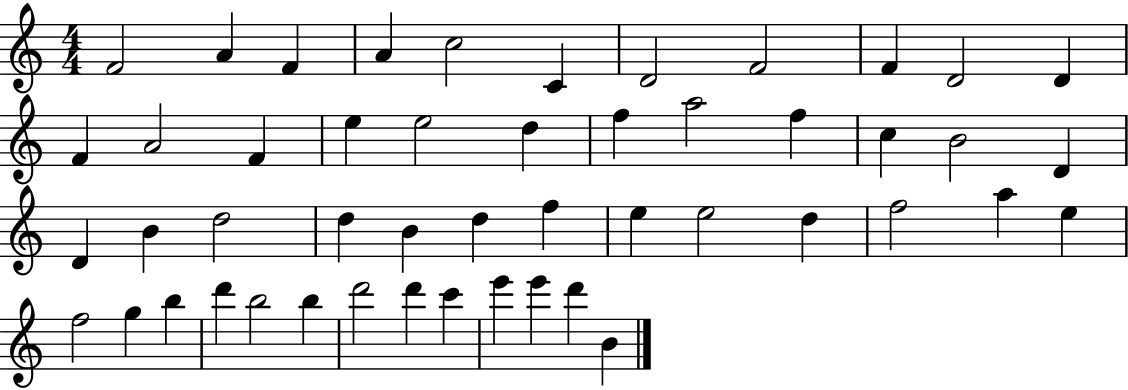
{
  \clef treble
  \numericTimeSignature
  \time 4/4
  \key c \major
  f'2 a'4 f'4 | a'4 c''2 c'4 | d'2 f'2 | f'4 d'2 d'4 | \break f'4 a'2 f'4 | e''4 e''2 d''4 | f''4 a''2 f''4 | c''4 b'2 d'4 | \break d'4 b'4 d''2 | d''4 b'4 d''4 f''4 | e''4 e''2 d''4 | f''2 a''4 e''4 | \break f''2 g''4 b''4 | d'''4 b''2 b''4 | d'''2 d'''4 c'''4 | e'''4 e'''4 d'''4 b'4 | \break \bar "|."
}